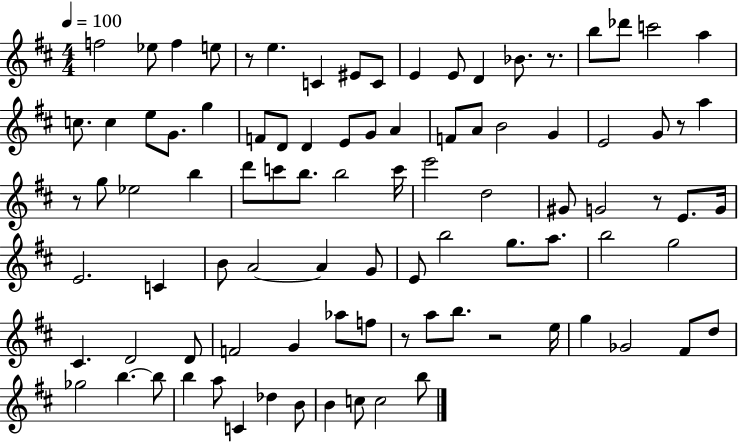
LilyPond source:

{
  \clef treble
  \numericTimeSignature
  \time 4/4
  \key d \major
  \tempo 4 = 100
  f''2 ees''8 f''4 e''8 | r8 e''4. c'4 eis'8 c'8 | e'4 e'8 d'4 bes'8. r8. | b''8 des'''8 c'''2 a''4 | \break c''8. c''4 e''8 g'8. g''4 | f'8 d'8 d'4 e'8 g'8 a'4 | f'8 a'8 b'2 g'4 | e'2 g'8 r8 a''4 | \break r8 g''8 ees''2 b''4 | d'''8 c'''8 b''8. b''2 c'''16 | e'''2 d''2 | gis'8 g'2 r8 e'8. g'16 | \break e'2. c'4 | b'8 a'2~ a'4 g'8 | e'8 b''2 g''8. a''8. | b''2 g''2 | \break cis'4. d'2 d'8 | f'2 g'4 aes''8 f''8 | r8 a''8 b''8. r2 e''16 | g''4 ges'2 fis'8 d''8 | \break ges''2 b''4.~ b''8 | b''4 a''8 c'4 des''4 b'8 | b'4 c''8 c''2 b''8 | \bar "|."
}